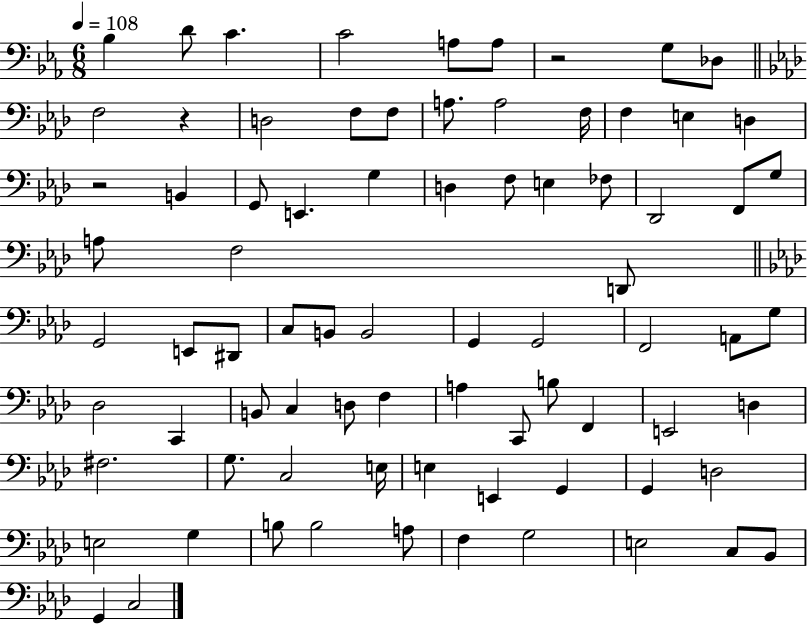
X:1
T:
M:6/8
L:1/8
Q:1/4=108
K:Eb clef=bass
B,2 D C3 | C4 =A, =A, | z4 G, _D, ||
K:Ab clef=bass
F,4 z2 | =D,4 F, F, | =A,3/2 =A,4 F,/2 | F,2 =E,2 =D,2 |
z4 =B,,2 | G,, =E,,3 G,2 | =D,2 F, =E,2 _F, | D,,4 F,, G, |
=A, F,4 =D,, ||
K:Ab clef=bass
G,,4 =E,, ^D,, | C, =B,, =B,,4 | G,,2 G,,4 | F,,4 =A,, G, |
D,4 C,,2 | =B,, C,2 =D, F,2 | =A,2 C,, =B, F,,2 | =E,,4 =D,2 |
^F,6 | G,3/2 C,4 =E,/2 | =E,2 =E,,2 G,,2 | G,,2 =D,4 |
=E,4 G,2 | =B, =B,4 =A, | F,2 G,4 | =E,4 C, B,, |
G,,2 C,4 |]